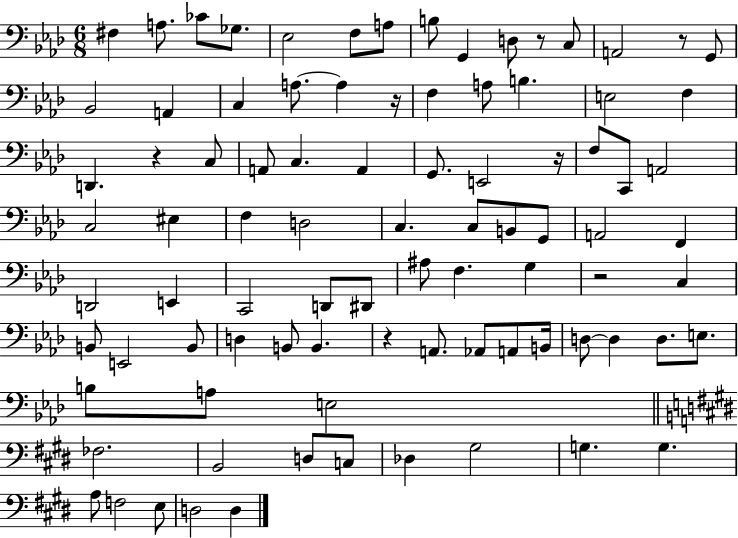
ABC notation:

X:1
T:
M:6/8
L:1/8
K:Ab clef=bass
^F,2 =A,3/2 _C _G,3/2 | E,4 F, =A, | =B, G,,2 =D, z C, | =A,,4 z G,, |
B,,4 =A,,2 | C,2 =A,3/2- =A,2 z/2 | F,2 =A, =B,3 | =E,4 F,2 |
=D,,3 z2 C, | =A,, C,3 =A,,2 | G,,3/2 =E,,4 z/2 | F, C,, =A,,4 |
C,4 ^E,2 | F,2 =D,4 | C,3 C, =B,, G,, | =A,,4 F,,2 |
=D,,4 =E,,2 | C,,4 =D,, ^D,, | ^A, F,3 G,2 | z4 C,2 |
=B,, =E,,4 =B,, | =D,2 =B,, =B,,3 | z2 =A,,3/2 _A,, =A,, =B,,/2 | =D,- =D,2 =D,3/2 =E,3/2 |
=B, =A, =E,4 ||
K:E clef=bass
_F,6 | B,,4 =D, =C, | _D,2 G,4 | =G,3 =G,3 |
A, =F,4 E, | =D,4 =D,2 |]